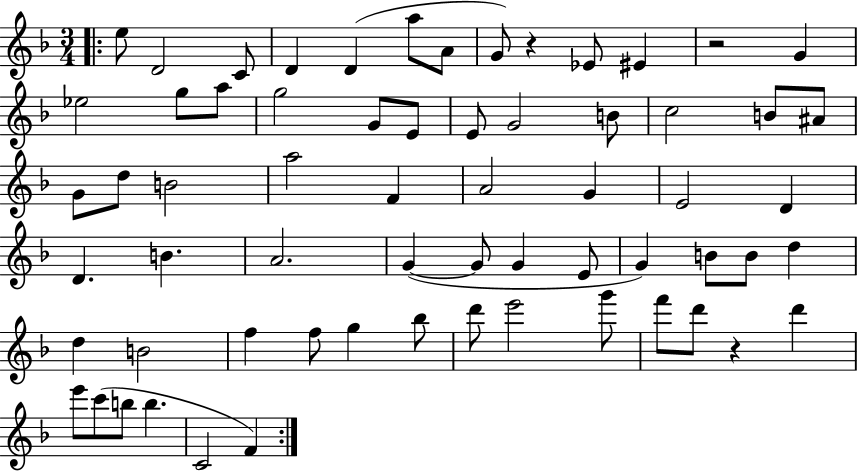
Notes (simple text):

E5/e D4/h C4/e D4/q D4/q A5/e A4/e G4/e R/q Eb4/e E#4/q R/h G4/q Eb5/h G5/e A5/e G5/h G4/e E4/e E4/e G4/h B4/e C5/h B4/e A#4/e G4/e D5/e B4/h A5/h F4/q A4/h G4/q E4/h D4/q D4/q. B4/q. A4/h. G4/q G4/e G4/q E4/e G4/q B4/e B4/e D5/q D5/q B4/h F5/q F5/e G5/q Bb5/e D6/e E6/h G6/e F6/e D6/e R/q D6/q E6/e C6/e B5/e B5/q. C4/h F4/q